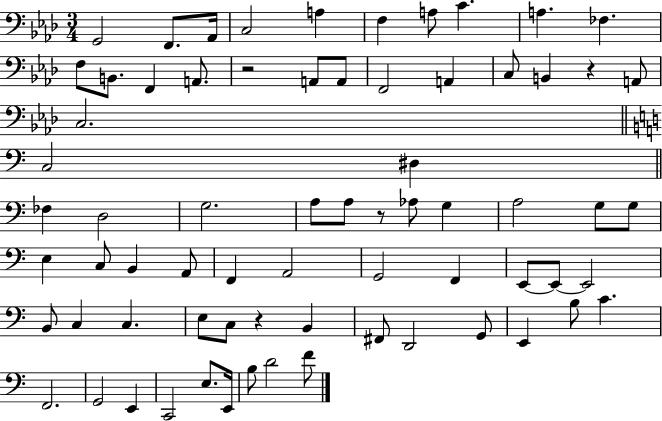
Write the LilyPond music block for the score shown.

{
  \clef bass
  \numericTimeSignature
  \time 3/4
  \key aes \major
  g,2 f,8. aes,16 | c2 a4 | f4 a8 c'4. | a4. fes4. | \break f8 b,8. f,4 a,8. | r2 a,8 a,8 | f,2 a,4 | c8 b,4 r4 a,8 | \break c2. | \bar "||" \break \key a \minor c2 dis4 | \bar "||" \break \key a \minor fes4 d2 | g2. | a8 a8 r8 aes8 g4 | a2 g8 g8 | \break e4 c8 b,4 a,8 | f,4 a,2 | g,2 f,4 | e,8~ e,8~ e,2 | \break b,8 c4 c4. | e8 c8 r4 b,4 | fis,8 d,2 g,8 | e,4 b8 c'4. | \break f,2. | g,2 e,4 | c,2 e8. e,16 | b8 d'2 f'8 | \break \bar "|."
}